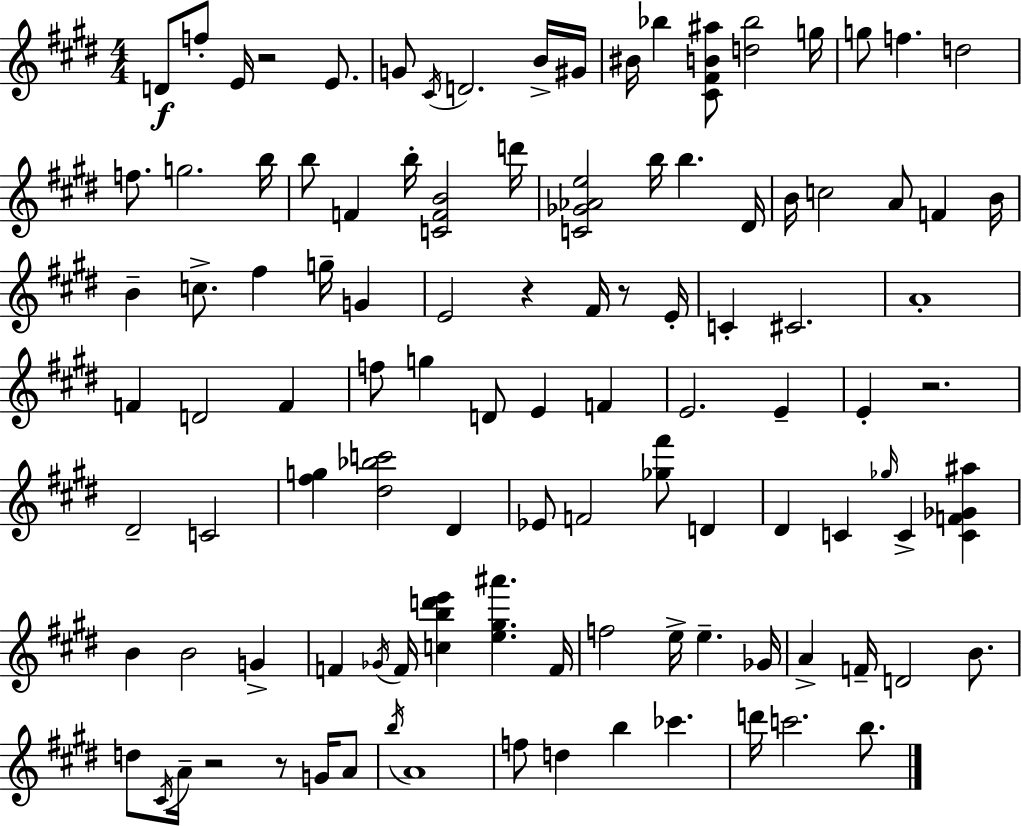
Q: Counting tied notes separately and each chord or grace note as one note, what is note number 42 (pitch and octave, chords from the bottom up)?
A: E4